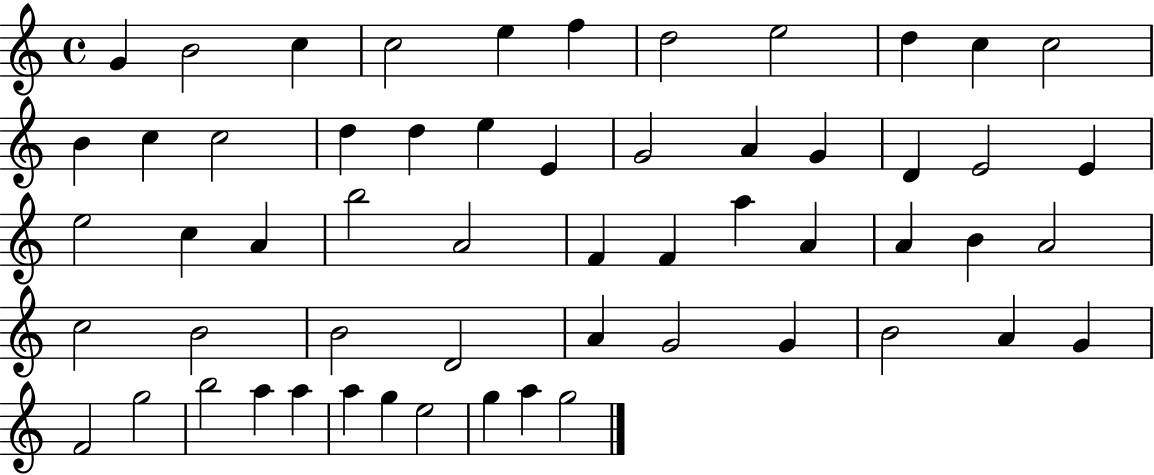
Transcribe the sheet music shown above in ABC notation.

X:1
T:
M:C
L:1/8
K:C
G2 B4 c2 | c4 e2 f2 | d4 e4 | d2 c2 c4 |
B2 c2 c4 | d2 d2 e2 E2 | G4 A2 G2 | D2 E4 E2 |
e4 c2 A2 | b4 A4 | F2 F2 a2 A2 | A2 B2 A4 |
c4 B4 | B4 D4 | A2 G4 G2 | B4 A2 G2 |
F4 g4 | b4 a2 a2 | a2 g2 e4 | g2 a2 g4 |]